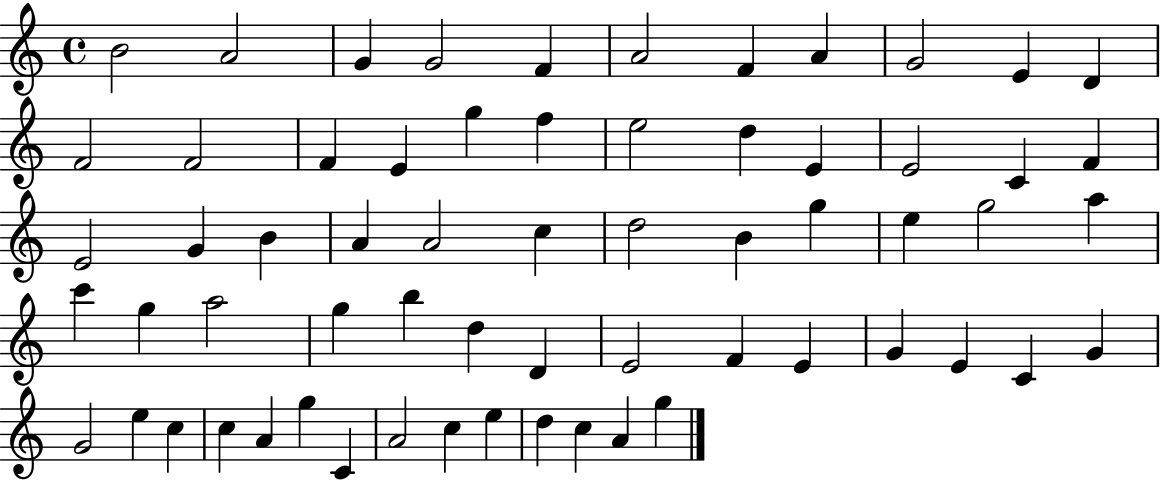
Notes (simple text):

B4/h A4/h G4/q G4/h F4/q A4/h F4/q A4/q G4/h E4/q D4/q F4/h F4/h F4/q E4/q G5/q F5/q E5/h D5/q E4/q E4/h C4/q F4/q E4/h G4/q B4/q A4/q A4/h C5/q D5/h B4/q G5/q E5/q G5/h A5/q C6/q G5/q A5/h G5/q B5/q D5/q D4/q E4/h F4/q E4/q G4/q E4/q C4/q G4/q G4/h E5/q C5/q C5/q A4/q G5/q C4/q A4/h C5/q E5/q D5/q C5/q A4/q G5/q